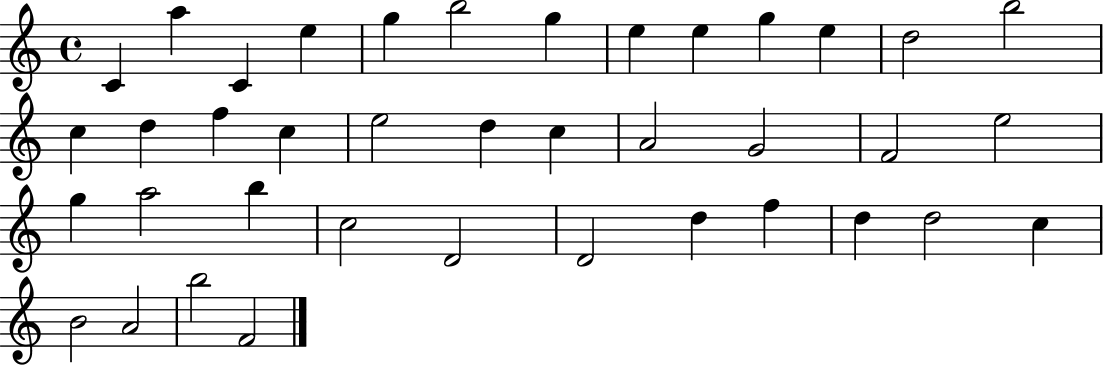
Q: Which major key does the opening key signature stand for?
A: C major